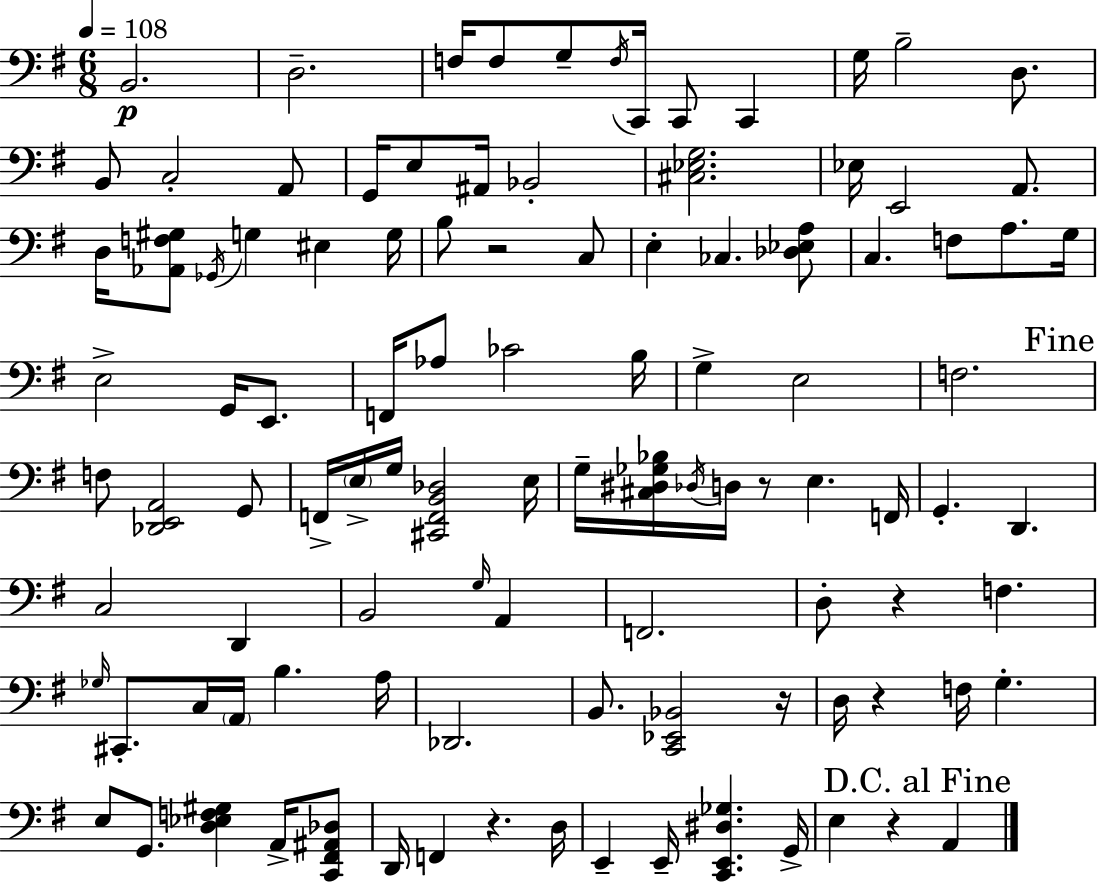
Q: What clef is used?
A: bass